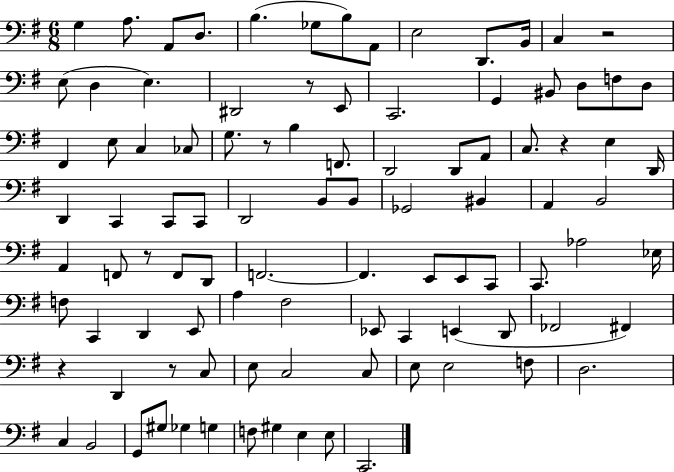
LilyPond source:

{
  \clef bass
  \numericTimeSignature
  \time 6/8
  \key g \major
  g4 a8. a,8 d8. | b4.( ges8 b8) a,8 | e2 d,8. b,16 | c4 r2 | \break e8( d4 e4.) | dis,2 r8 e,8 | c,2. | g,4 bis,8 d8 f8 d8 | \break fis,4 e8 c4 ces8 | g8. r8 b4 f,8. | d,2 d,8 a,8 | c8. r4 e4 d,16 | \break d,4 c,4 c,8 c,8 | d,2 b,8 b,8 | ges,2 bis,4 | a,4 b,2 | \break a,4 f,8 r8 f,8 d,8 | f,2.~ | f,4. e,8 e,8 c,8 | c,8. aes2 ees16 | \break f8 c,4 d,4 e,8 | a4 fis2 | ees,8 c,4 e,4( d,8 | fes,2 fis,4) | \break r4 d,4 r8 c8 | e8 c2 c8 | e8 e2 f8 | d2. | \break c4 b,2 | g,8 gis8 ges4 g4 | f8 gis4 e4 e8 | c,2. | \break \bar "|."
}